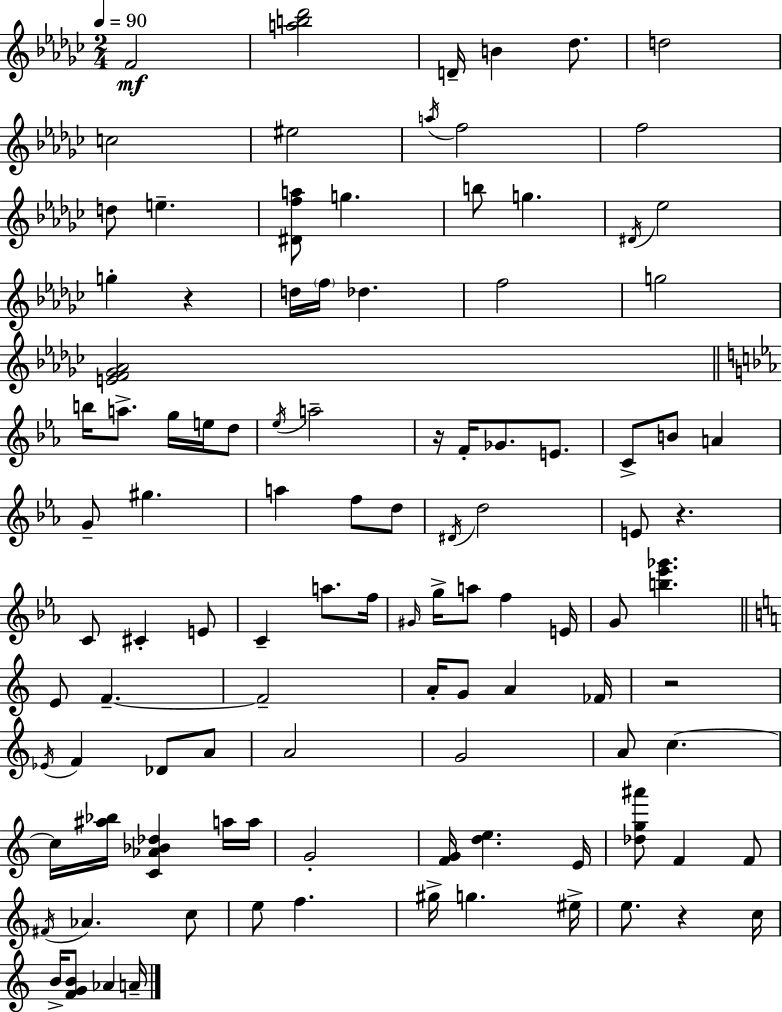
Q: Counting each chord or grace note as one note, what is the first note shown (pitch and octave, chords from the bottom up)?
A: F4